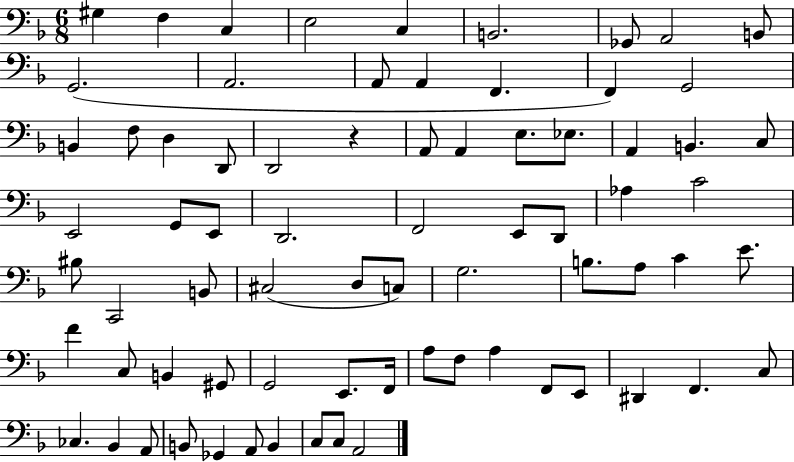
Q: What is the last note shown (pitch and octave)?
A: A2